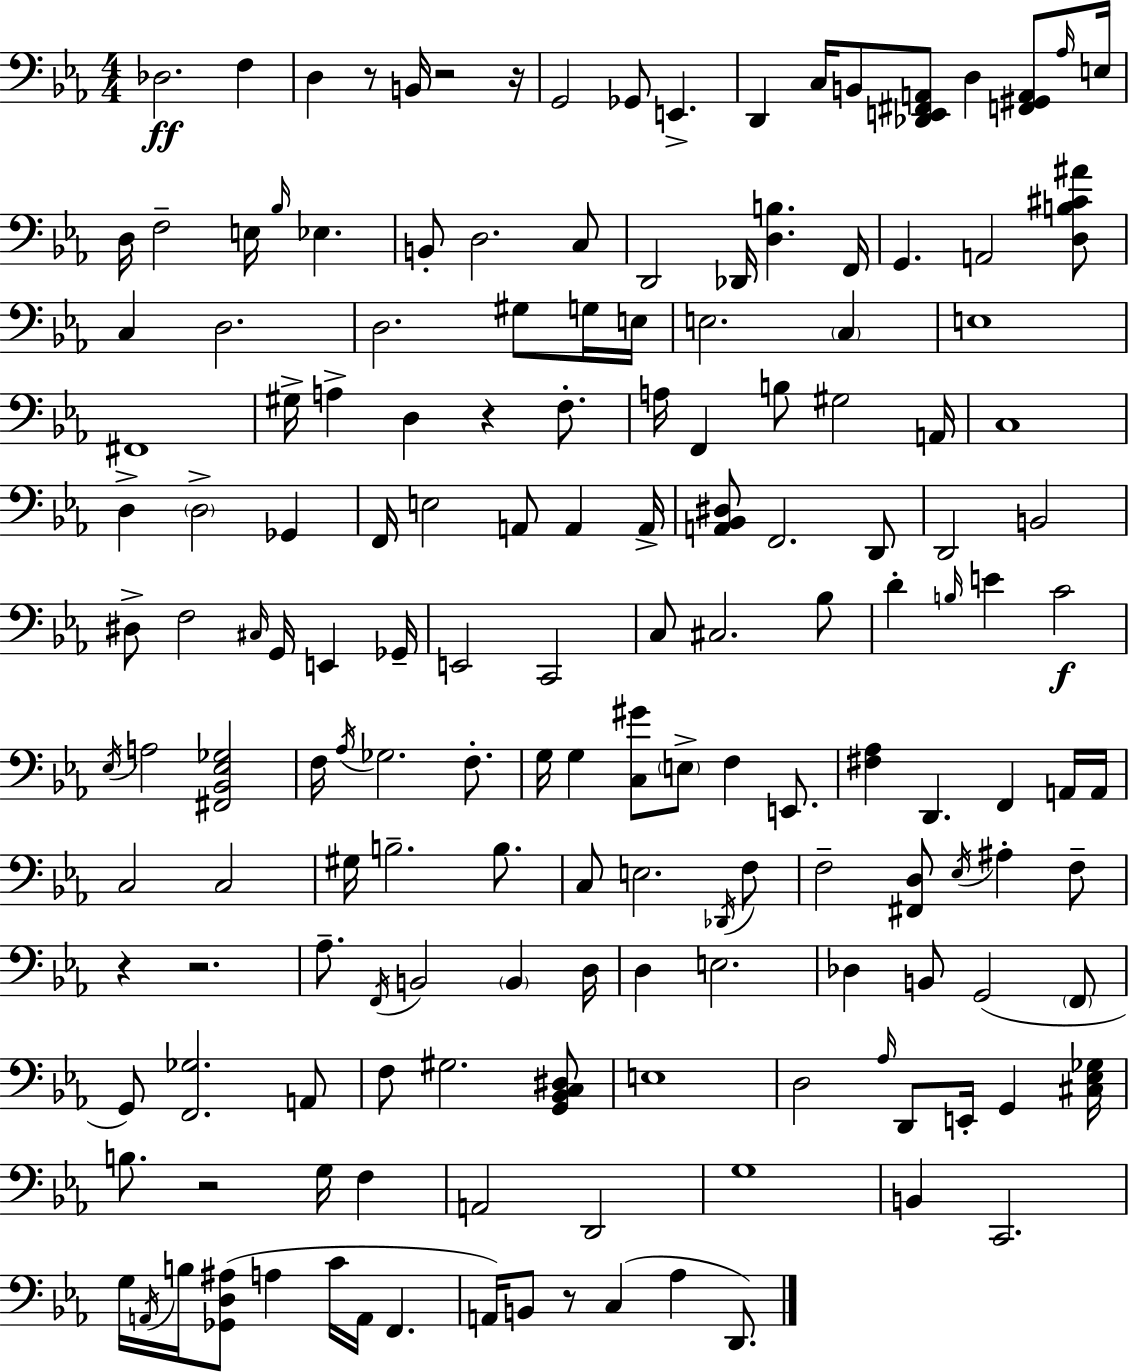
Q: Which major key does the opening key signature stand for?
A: Eb major